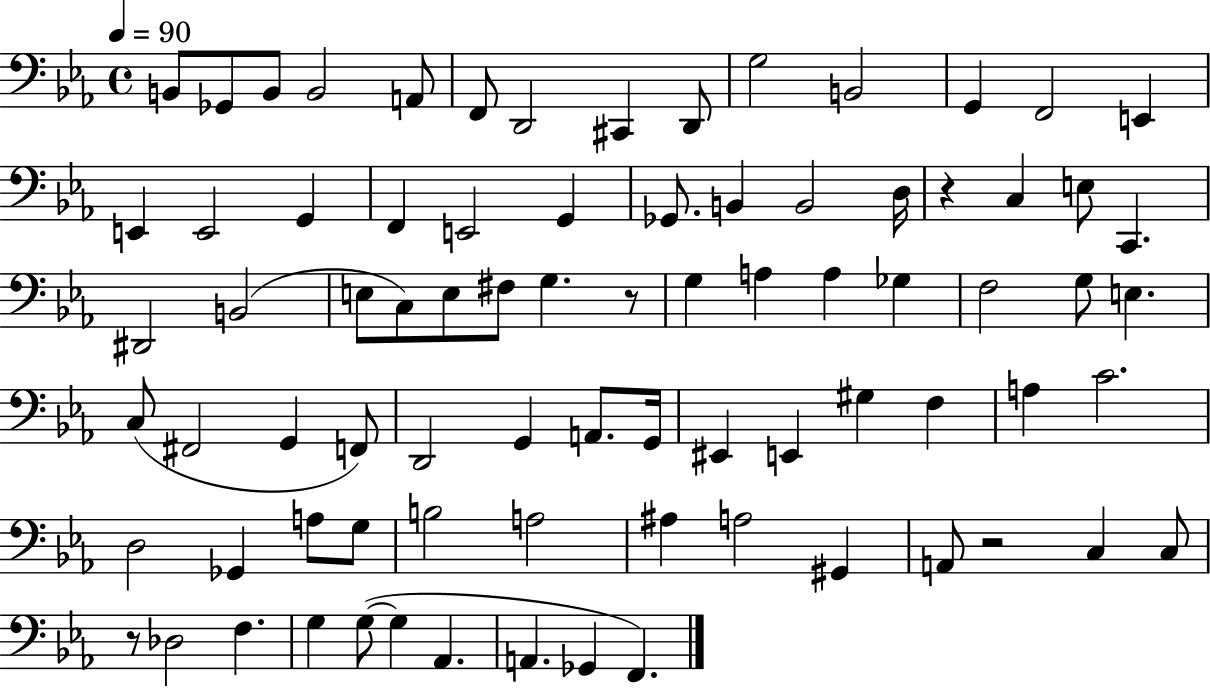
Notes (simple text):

B2/e Gb2/e B2/e B2/h A2/e F2/e D2/h C#2/q D2/e G3/h B2/h G2/q F2/h E2/q E2/q E2/h G2/q F2/q E2/h G2/q Gb2/e. B2/q B2/h D3/s R/q C3/q E3/e C2/q. D#2/h B2/h E3/e C3/e E3/e F#3/e G3/q. R/e G3/q A3/q A3/q Gb3/q F3/h G3/e E3/q. C3/e F#2/h G2/q F2/e D2/h G2/q A2/e. G2/s E#2/q E2/q G#3/q F3/q A3/q C4/h. D3/h Gb2/q A3/e G3/e B3/h A3/h A#3/q A3/h G#2/q A2/e R/h C3/q C3/e R/e Db3/h F3/q. G3/q G3/e G3/q Ab2/q. A2/q. Gb2/q F2/q.